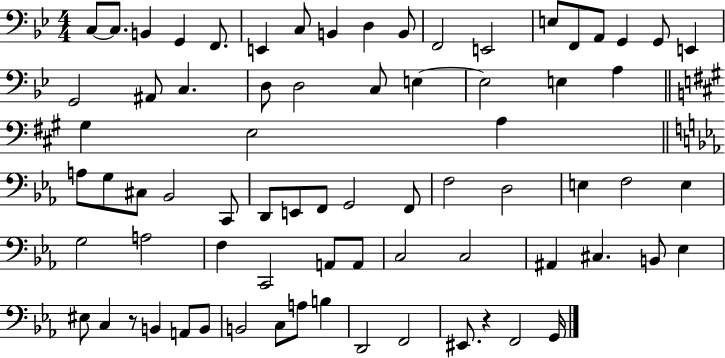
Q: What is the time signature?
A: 4/4